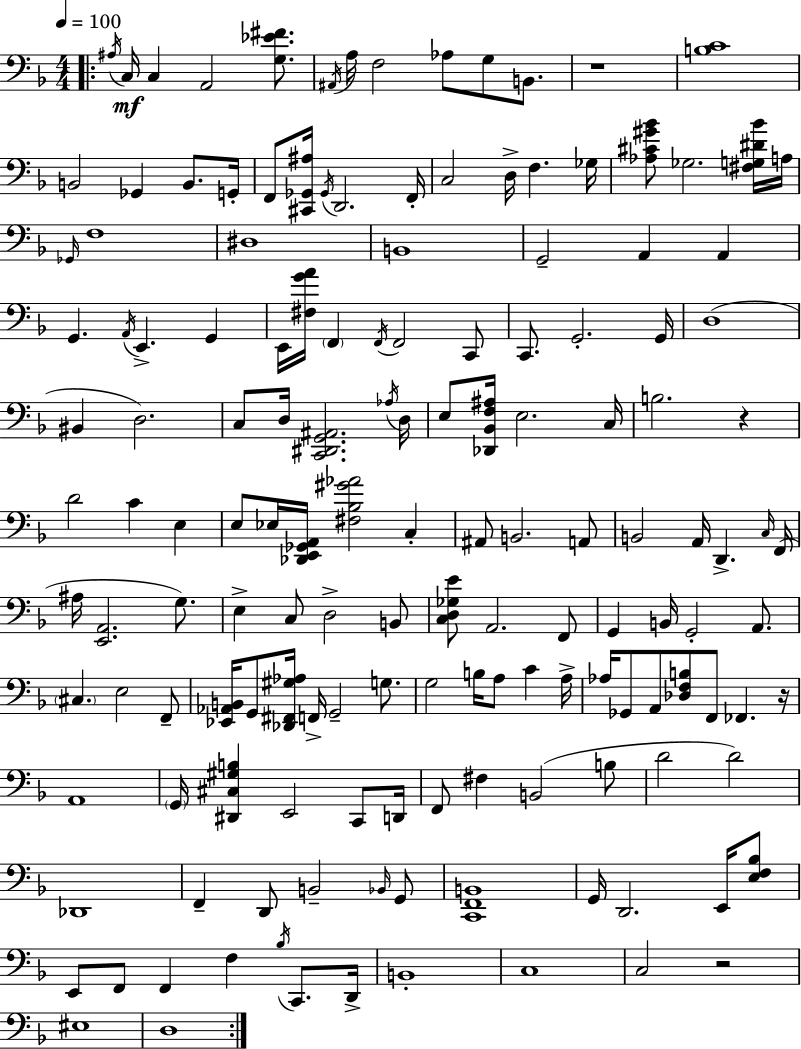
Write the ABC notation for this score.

X:1
T:
M:4/4
L:1/8
Q:1/4=100
K:F clef=bass
|: {/^A,/2} !mf!C,/2 C,2 =A,,4 [G,_E^F]3/2 | {/^A,,/2} =A,/2 F,4 _A, G, =B,,3/2 | z8 | [=B,C]8 |
=B,,4 _G,,2 =B,,3/2 .=G,,/2 | F,, [^C,,_G,,^A,]/2 {/_G,,/2} D,,6 .F,,/2 | C,4 !accent!D,/2 F,3 _G,/2 | [_A,^C^GB] _G,6 [^F,=G,^DB]/2 =A,/2 |
{_G,,/2} F,8 | ^D,8 | =B,,8 | !tenuto!G,,4 A,,2 A,,2 |
G,,3 {/A,,/2} !accent!E,,3 G,,2 | E,,/2 [^F,GA]/2 =F,,2 {/=F,,/2} =F,,4 C,, | C,,3/2 .G,,6 G,,/2 | (D,8 |
^B,,2 D,6) | C, D,/2 [C,,^D,,G,,^A,,]6 {/_A,/2} =D,/2 | E, [_D,,B,,F,^A,]/2 E,6 C,/2 | =B,6 z2 |
D4 C2 E,2 | E, _E,/2 [_D,,=E,,_G,,A,,]/2 [^F,B,^G_A]4 .C,2 | ^A,, =B,,6 =A,, | =B,,4 A,,/2 !accent!D,,3 {C,/2} (F,,/2 |
^A,/2 [E,,=A,,]6 G,3/2) | !accent!E,2 C, !accent!D,4 =B,, | [C,D,_G,E] A,,6 F,, | G,,2 =B,,/2 .G,,4 A,,3/2 |
^C,3 E,4 !tenuto!F,, | [_E,,_A,,=B,,]/2 G,, [_D,,^F,,^G,_A,]/2 !accent!=F,,/2 !tenuto!=G,,4 =G,3/2 | G,4 =B,/2 A, C2 !accent!A,/2 | _A,/2 _G,, =A,, [_D,F,=B,] F,, _F,,3 z/2 |
A,,8 | G,,/2 [^D,,^C,^G,=B,]2 E,,4 =C,, =D,,/2 | F,, ^F,2 (=B,,4 =B, | D4 D4) |
_D,,8 | !tenuto!F,,2 D,, !tenuto!=B,,4 {_B,,/2} G,, | [C,,F,,=B,,]8 | G,,/2 D,,6 E,,/2 [E,F,B,] |
E,, F,, F,,2 F,2 {/B,/2} C,,3/2 !accent!D,,/2 | .=B,,8 | C,8 | C,4 z4 |
^E,8 | D,8 :|